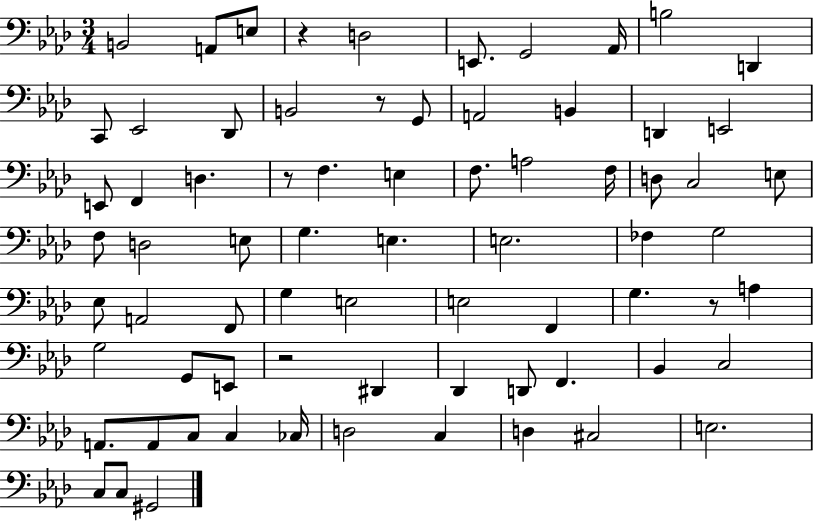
B2/h A2/e E3/e R/q D3/h E2/e. G2/h Ab2/s B3/h D2/q C2/e Eb2/h Db2/e B2/h R/e G2/e A2/h B2/q D2/q E2/h E2/e F2/q D3/q. R/e F3/q. E3/q F3/e. A3/h F3/s D3/e C3/h E3/e F3/e D3/h E3/e G3/q. E3/q. E3/h. Fb3/q G3/h Eb3/e A2/h F2/e G3/q E3/h E3/h F2/q G3/q. R/e A3/q G3/h G2/e E2/e R/h D#2/q Db2/q D2/e F2/q. Bb2/q C3/h A2/e. A2/e C3/e C3/q Cb3/s D3/h C3/q D3/q C#3/h E3/h. C3/e C3/e G#2/h